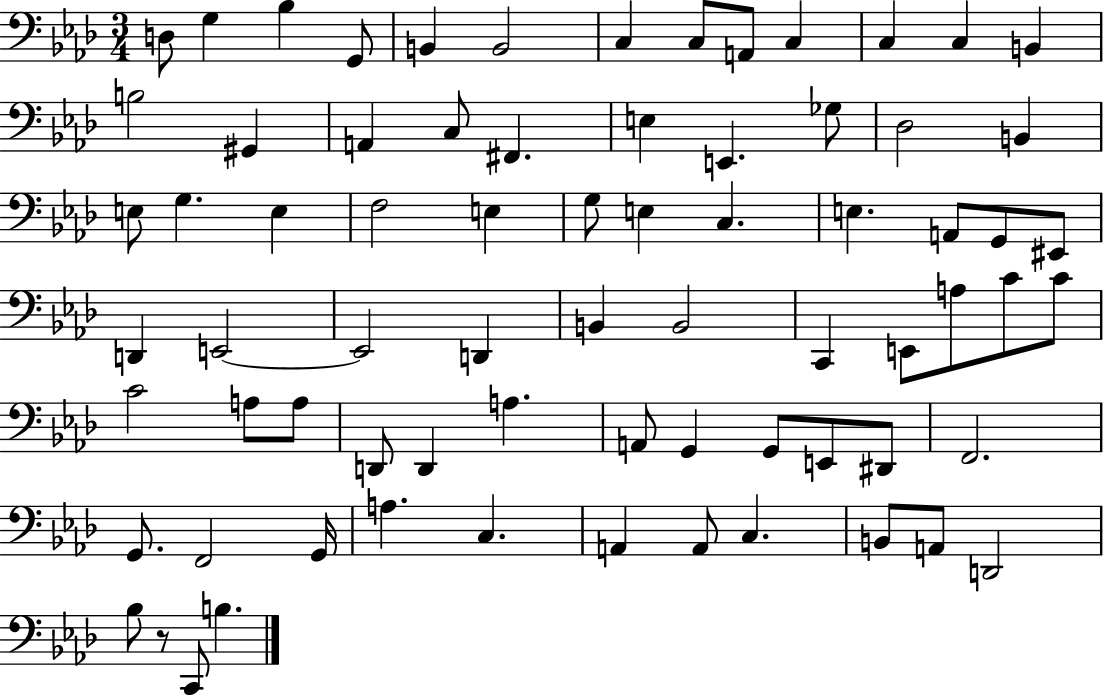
{
  \clef bass
  \numericTimeSignature
  \time 3/4
  \key aes \major
  d8 g4 bes4 g,8 | b,4 b,2 | c4 c8 a,8 c4 | c4 c4 b,4 | \break b2 gis,4 | a,4 c8 fis,4. | e4 e,4. ges8 | des2 b,4 | \break e8 g4. e4 | f2 e4 | g8 e4 c4. | e4. a,8 g,8 eis,8 | \break d,4 e,2~ | e,2 d,4 | b,4 b,2 | c,4 e,8 a8 c'8 c'8 | \break c'2 a8 a8 | d,8 d,4 a4. | a,8 g,4 g,8 e,8 dis,8 | f,2. | \break g,8. f,2 g,16 | a4. c4. | a,4 a,8 c4. | b,8 a,8 d,2 | \break bes8 r8 c,8 b4. | \bar "|."
}